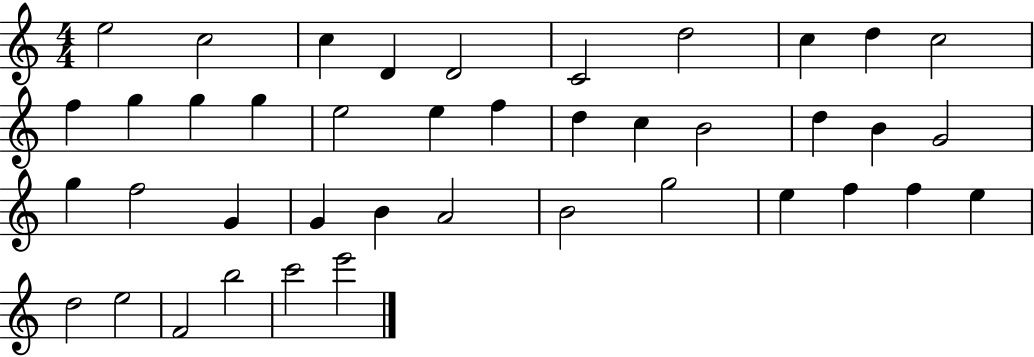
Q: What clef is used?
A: treble